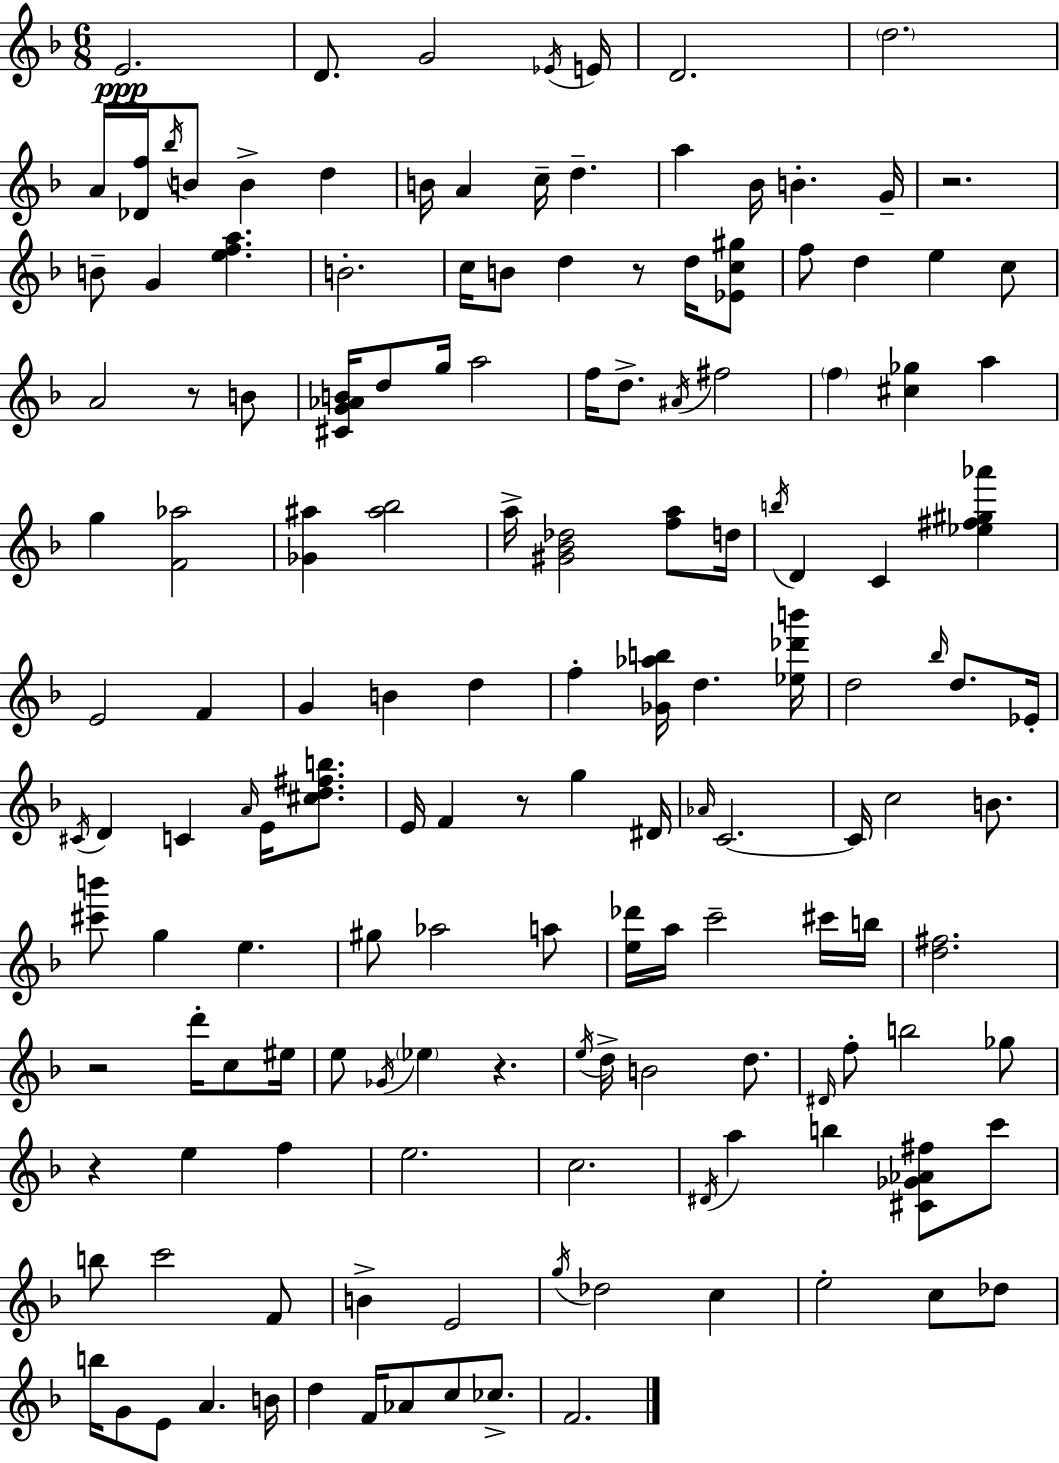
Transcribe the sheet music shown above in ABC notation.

X:1
T:
M:6/8
L:1/8
K:F
!ppp!E6 | D3/2 G4 {/_E/2} =E/2 | D6 | d6 |
A/2 [_Df]/2 {/b/2} =B !accent!=B2 =d2 | =B/2 A2 !tenuto!c/2 !tenuto!d3 | a2 B/2 .=B3 !tenuto!G/2 | z6 |
!tenuto!=B G2 [efa]3 | .=B6 | c/2 =B d2 z d/2 [_Ec^g] | f d2 e2 c |
A4 z =B | [^CG_A=B]/2 d g/2 =a4 | f/2 !accent!d3/2 {/^A/2} ^f4 | f2 [^c_g]2 a2 |
g2 [F_a]4 | [_G^a]2 [^ab]4 | !accent!a/2 [^GB_d]4 [fa] =d/2 | {/=b/2} D2 C2 [_e^f^g_a']2 |
E4 F2 | G2 =B2 d2 | .f2 [_G_a=b]/2 d3 [_e_d'=b']/2 | d4 {b/2} d3/2 ._E/2 |
{/^C/2} D2 =C2 {A/2} E/2 [^cd^f=b]3/2 | E/2 F2 z g2 ^D/2 | {_A/2} C6- | C/2 c4 =B3/2 |
[^c'=b'] g2 e3 | ^g _a4 =a | [e_d']/2 a/2 !tenuto!c'4 ^c'/2 =b/2 | [d^f]6 |
z4 .d'/2 c ^e/2 | e {/_G/2} _e2 z3 | {/e/2} !accent!d/2 =B4 d3/2 | {^D/2} .f =b4 _g |
z2 e2 f2 | e6 | c6 | {/^D/2} a2 =b2 [^C_G_A^f] =c' |
=b c'4 F | !accent!=B2 E4 | {/g/2} _d4 c2 | .e4 c _d |
=b/2 G E A3 =B/2 | d2 F/2 _A c !accent!_c3/2 | F6 |]